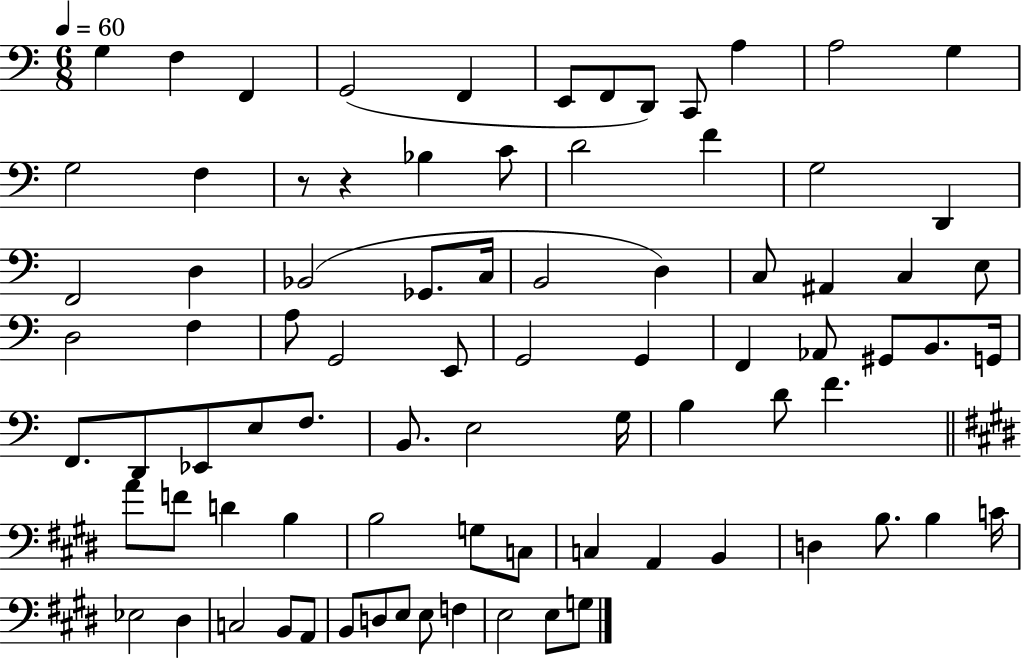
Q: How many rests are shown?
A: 2